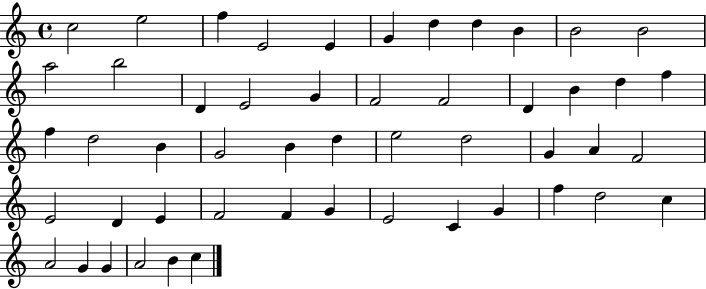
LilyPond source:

{
  \clef treble
  \time 4/4
  \defaultTimeSignature
  \key c \major
  c''2 e''2 | f''4 e'2 e'4 | g'4 d''4 d''4 b'4 | b'2 b'2 | \break a''2 b''2 | d'4 e'2 g'4 | f'2 f'2 | d'4 b'4 d''4 f''4 | \break f''4 d''2 b'4 | g'2 b'4 d''4 | e''2 d''2 | g'4 a'4 f'2 | \break e'2 d'4 e'4 | f'2 f'4 g'4 | e'2 c'4 g'4 | f''4 d''2 c''4 | \break a'2 g'4 g'4 | a'2 b'4 c''4 | \bar "|."
}